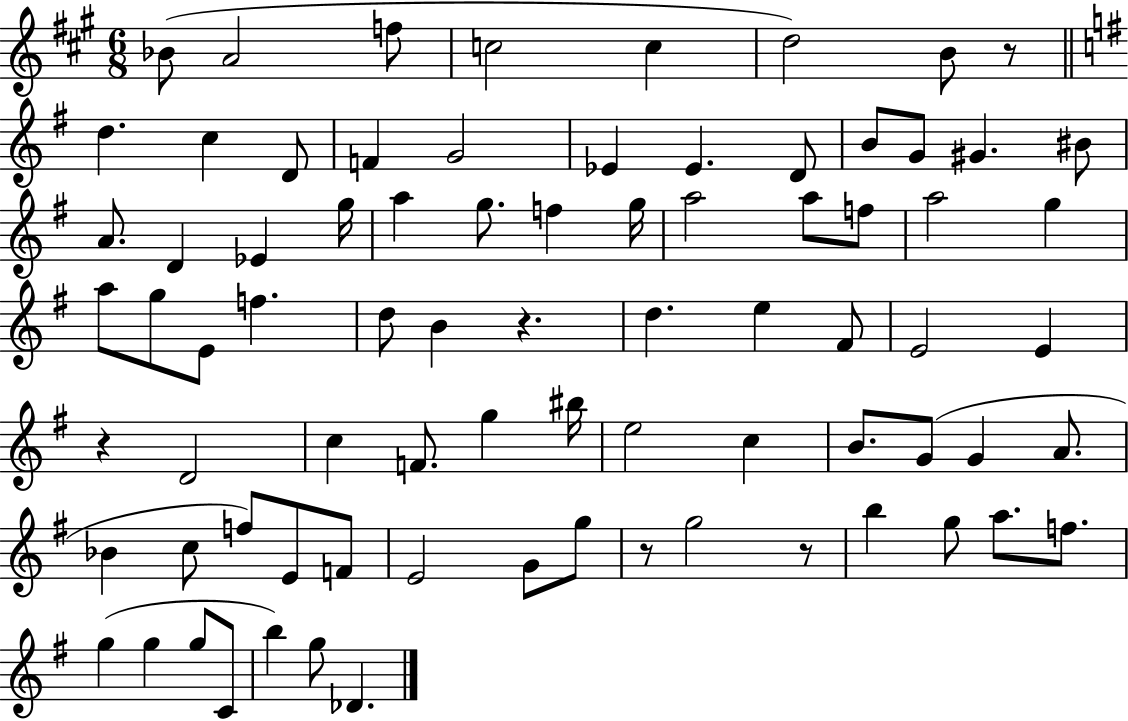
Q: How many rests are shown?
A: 5